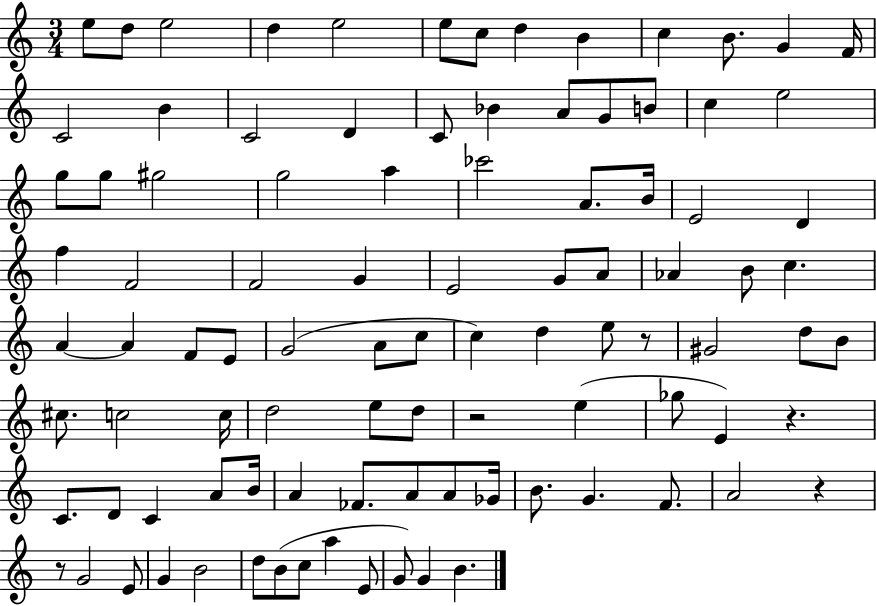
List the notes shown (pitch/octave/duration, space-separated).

E5/e D5/e E5/h D5/q E5/h E5/e C5/e D5/q B4/q C5/q B4/e. G4/q F4/s C4/h B4/q C4/h D4/q C4/e Bb4/q A4/e G4/e B4/e C5/q E5/h G5/e G5/e G#5/h G5/h A5/q Cb6/h A4/e. B4/s E4/h D4/q F5/q F4/h F4/h G4/q E4/h G4/e A4/e Ab4/q B4/e C5/q. A4/q A4/q F4/e E4/e G4/h A4/e C5/e C5/q D5/q E5/e R/e G#4/h D5/e B4/e C#5/e. C5/h C5/s D5/h E5/e D5/e R/h E5/q Gb5/e E4/q R/q. C4/e. D4/e C4/q A4/e B4/s A4/q Fb4/e. A4/e A4/e Gb4/s B4/e. G4/q. F4/e. A4/h R/q R/e G4/h E4/e G4/q B4/h D5/e B4/e C5/e A5/q E4/e G4/e G4/q B4/q.